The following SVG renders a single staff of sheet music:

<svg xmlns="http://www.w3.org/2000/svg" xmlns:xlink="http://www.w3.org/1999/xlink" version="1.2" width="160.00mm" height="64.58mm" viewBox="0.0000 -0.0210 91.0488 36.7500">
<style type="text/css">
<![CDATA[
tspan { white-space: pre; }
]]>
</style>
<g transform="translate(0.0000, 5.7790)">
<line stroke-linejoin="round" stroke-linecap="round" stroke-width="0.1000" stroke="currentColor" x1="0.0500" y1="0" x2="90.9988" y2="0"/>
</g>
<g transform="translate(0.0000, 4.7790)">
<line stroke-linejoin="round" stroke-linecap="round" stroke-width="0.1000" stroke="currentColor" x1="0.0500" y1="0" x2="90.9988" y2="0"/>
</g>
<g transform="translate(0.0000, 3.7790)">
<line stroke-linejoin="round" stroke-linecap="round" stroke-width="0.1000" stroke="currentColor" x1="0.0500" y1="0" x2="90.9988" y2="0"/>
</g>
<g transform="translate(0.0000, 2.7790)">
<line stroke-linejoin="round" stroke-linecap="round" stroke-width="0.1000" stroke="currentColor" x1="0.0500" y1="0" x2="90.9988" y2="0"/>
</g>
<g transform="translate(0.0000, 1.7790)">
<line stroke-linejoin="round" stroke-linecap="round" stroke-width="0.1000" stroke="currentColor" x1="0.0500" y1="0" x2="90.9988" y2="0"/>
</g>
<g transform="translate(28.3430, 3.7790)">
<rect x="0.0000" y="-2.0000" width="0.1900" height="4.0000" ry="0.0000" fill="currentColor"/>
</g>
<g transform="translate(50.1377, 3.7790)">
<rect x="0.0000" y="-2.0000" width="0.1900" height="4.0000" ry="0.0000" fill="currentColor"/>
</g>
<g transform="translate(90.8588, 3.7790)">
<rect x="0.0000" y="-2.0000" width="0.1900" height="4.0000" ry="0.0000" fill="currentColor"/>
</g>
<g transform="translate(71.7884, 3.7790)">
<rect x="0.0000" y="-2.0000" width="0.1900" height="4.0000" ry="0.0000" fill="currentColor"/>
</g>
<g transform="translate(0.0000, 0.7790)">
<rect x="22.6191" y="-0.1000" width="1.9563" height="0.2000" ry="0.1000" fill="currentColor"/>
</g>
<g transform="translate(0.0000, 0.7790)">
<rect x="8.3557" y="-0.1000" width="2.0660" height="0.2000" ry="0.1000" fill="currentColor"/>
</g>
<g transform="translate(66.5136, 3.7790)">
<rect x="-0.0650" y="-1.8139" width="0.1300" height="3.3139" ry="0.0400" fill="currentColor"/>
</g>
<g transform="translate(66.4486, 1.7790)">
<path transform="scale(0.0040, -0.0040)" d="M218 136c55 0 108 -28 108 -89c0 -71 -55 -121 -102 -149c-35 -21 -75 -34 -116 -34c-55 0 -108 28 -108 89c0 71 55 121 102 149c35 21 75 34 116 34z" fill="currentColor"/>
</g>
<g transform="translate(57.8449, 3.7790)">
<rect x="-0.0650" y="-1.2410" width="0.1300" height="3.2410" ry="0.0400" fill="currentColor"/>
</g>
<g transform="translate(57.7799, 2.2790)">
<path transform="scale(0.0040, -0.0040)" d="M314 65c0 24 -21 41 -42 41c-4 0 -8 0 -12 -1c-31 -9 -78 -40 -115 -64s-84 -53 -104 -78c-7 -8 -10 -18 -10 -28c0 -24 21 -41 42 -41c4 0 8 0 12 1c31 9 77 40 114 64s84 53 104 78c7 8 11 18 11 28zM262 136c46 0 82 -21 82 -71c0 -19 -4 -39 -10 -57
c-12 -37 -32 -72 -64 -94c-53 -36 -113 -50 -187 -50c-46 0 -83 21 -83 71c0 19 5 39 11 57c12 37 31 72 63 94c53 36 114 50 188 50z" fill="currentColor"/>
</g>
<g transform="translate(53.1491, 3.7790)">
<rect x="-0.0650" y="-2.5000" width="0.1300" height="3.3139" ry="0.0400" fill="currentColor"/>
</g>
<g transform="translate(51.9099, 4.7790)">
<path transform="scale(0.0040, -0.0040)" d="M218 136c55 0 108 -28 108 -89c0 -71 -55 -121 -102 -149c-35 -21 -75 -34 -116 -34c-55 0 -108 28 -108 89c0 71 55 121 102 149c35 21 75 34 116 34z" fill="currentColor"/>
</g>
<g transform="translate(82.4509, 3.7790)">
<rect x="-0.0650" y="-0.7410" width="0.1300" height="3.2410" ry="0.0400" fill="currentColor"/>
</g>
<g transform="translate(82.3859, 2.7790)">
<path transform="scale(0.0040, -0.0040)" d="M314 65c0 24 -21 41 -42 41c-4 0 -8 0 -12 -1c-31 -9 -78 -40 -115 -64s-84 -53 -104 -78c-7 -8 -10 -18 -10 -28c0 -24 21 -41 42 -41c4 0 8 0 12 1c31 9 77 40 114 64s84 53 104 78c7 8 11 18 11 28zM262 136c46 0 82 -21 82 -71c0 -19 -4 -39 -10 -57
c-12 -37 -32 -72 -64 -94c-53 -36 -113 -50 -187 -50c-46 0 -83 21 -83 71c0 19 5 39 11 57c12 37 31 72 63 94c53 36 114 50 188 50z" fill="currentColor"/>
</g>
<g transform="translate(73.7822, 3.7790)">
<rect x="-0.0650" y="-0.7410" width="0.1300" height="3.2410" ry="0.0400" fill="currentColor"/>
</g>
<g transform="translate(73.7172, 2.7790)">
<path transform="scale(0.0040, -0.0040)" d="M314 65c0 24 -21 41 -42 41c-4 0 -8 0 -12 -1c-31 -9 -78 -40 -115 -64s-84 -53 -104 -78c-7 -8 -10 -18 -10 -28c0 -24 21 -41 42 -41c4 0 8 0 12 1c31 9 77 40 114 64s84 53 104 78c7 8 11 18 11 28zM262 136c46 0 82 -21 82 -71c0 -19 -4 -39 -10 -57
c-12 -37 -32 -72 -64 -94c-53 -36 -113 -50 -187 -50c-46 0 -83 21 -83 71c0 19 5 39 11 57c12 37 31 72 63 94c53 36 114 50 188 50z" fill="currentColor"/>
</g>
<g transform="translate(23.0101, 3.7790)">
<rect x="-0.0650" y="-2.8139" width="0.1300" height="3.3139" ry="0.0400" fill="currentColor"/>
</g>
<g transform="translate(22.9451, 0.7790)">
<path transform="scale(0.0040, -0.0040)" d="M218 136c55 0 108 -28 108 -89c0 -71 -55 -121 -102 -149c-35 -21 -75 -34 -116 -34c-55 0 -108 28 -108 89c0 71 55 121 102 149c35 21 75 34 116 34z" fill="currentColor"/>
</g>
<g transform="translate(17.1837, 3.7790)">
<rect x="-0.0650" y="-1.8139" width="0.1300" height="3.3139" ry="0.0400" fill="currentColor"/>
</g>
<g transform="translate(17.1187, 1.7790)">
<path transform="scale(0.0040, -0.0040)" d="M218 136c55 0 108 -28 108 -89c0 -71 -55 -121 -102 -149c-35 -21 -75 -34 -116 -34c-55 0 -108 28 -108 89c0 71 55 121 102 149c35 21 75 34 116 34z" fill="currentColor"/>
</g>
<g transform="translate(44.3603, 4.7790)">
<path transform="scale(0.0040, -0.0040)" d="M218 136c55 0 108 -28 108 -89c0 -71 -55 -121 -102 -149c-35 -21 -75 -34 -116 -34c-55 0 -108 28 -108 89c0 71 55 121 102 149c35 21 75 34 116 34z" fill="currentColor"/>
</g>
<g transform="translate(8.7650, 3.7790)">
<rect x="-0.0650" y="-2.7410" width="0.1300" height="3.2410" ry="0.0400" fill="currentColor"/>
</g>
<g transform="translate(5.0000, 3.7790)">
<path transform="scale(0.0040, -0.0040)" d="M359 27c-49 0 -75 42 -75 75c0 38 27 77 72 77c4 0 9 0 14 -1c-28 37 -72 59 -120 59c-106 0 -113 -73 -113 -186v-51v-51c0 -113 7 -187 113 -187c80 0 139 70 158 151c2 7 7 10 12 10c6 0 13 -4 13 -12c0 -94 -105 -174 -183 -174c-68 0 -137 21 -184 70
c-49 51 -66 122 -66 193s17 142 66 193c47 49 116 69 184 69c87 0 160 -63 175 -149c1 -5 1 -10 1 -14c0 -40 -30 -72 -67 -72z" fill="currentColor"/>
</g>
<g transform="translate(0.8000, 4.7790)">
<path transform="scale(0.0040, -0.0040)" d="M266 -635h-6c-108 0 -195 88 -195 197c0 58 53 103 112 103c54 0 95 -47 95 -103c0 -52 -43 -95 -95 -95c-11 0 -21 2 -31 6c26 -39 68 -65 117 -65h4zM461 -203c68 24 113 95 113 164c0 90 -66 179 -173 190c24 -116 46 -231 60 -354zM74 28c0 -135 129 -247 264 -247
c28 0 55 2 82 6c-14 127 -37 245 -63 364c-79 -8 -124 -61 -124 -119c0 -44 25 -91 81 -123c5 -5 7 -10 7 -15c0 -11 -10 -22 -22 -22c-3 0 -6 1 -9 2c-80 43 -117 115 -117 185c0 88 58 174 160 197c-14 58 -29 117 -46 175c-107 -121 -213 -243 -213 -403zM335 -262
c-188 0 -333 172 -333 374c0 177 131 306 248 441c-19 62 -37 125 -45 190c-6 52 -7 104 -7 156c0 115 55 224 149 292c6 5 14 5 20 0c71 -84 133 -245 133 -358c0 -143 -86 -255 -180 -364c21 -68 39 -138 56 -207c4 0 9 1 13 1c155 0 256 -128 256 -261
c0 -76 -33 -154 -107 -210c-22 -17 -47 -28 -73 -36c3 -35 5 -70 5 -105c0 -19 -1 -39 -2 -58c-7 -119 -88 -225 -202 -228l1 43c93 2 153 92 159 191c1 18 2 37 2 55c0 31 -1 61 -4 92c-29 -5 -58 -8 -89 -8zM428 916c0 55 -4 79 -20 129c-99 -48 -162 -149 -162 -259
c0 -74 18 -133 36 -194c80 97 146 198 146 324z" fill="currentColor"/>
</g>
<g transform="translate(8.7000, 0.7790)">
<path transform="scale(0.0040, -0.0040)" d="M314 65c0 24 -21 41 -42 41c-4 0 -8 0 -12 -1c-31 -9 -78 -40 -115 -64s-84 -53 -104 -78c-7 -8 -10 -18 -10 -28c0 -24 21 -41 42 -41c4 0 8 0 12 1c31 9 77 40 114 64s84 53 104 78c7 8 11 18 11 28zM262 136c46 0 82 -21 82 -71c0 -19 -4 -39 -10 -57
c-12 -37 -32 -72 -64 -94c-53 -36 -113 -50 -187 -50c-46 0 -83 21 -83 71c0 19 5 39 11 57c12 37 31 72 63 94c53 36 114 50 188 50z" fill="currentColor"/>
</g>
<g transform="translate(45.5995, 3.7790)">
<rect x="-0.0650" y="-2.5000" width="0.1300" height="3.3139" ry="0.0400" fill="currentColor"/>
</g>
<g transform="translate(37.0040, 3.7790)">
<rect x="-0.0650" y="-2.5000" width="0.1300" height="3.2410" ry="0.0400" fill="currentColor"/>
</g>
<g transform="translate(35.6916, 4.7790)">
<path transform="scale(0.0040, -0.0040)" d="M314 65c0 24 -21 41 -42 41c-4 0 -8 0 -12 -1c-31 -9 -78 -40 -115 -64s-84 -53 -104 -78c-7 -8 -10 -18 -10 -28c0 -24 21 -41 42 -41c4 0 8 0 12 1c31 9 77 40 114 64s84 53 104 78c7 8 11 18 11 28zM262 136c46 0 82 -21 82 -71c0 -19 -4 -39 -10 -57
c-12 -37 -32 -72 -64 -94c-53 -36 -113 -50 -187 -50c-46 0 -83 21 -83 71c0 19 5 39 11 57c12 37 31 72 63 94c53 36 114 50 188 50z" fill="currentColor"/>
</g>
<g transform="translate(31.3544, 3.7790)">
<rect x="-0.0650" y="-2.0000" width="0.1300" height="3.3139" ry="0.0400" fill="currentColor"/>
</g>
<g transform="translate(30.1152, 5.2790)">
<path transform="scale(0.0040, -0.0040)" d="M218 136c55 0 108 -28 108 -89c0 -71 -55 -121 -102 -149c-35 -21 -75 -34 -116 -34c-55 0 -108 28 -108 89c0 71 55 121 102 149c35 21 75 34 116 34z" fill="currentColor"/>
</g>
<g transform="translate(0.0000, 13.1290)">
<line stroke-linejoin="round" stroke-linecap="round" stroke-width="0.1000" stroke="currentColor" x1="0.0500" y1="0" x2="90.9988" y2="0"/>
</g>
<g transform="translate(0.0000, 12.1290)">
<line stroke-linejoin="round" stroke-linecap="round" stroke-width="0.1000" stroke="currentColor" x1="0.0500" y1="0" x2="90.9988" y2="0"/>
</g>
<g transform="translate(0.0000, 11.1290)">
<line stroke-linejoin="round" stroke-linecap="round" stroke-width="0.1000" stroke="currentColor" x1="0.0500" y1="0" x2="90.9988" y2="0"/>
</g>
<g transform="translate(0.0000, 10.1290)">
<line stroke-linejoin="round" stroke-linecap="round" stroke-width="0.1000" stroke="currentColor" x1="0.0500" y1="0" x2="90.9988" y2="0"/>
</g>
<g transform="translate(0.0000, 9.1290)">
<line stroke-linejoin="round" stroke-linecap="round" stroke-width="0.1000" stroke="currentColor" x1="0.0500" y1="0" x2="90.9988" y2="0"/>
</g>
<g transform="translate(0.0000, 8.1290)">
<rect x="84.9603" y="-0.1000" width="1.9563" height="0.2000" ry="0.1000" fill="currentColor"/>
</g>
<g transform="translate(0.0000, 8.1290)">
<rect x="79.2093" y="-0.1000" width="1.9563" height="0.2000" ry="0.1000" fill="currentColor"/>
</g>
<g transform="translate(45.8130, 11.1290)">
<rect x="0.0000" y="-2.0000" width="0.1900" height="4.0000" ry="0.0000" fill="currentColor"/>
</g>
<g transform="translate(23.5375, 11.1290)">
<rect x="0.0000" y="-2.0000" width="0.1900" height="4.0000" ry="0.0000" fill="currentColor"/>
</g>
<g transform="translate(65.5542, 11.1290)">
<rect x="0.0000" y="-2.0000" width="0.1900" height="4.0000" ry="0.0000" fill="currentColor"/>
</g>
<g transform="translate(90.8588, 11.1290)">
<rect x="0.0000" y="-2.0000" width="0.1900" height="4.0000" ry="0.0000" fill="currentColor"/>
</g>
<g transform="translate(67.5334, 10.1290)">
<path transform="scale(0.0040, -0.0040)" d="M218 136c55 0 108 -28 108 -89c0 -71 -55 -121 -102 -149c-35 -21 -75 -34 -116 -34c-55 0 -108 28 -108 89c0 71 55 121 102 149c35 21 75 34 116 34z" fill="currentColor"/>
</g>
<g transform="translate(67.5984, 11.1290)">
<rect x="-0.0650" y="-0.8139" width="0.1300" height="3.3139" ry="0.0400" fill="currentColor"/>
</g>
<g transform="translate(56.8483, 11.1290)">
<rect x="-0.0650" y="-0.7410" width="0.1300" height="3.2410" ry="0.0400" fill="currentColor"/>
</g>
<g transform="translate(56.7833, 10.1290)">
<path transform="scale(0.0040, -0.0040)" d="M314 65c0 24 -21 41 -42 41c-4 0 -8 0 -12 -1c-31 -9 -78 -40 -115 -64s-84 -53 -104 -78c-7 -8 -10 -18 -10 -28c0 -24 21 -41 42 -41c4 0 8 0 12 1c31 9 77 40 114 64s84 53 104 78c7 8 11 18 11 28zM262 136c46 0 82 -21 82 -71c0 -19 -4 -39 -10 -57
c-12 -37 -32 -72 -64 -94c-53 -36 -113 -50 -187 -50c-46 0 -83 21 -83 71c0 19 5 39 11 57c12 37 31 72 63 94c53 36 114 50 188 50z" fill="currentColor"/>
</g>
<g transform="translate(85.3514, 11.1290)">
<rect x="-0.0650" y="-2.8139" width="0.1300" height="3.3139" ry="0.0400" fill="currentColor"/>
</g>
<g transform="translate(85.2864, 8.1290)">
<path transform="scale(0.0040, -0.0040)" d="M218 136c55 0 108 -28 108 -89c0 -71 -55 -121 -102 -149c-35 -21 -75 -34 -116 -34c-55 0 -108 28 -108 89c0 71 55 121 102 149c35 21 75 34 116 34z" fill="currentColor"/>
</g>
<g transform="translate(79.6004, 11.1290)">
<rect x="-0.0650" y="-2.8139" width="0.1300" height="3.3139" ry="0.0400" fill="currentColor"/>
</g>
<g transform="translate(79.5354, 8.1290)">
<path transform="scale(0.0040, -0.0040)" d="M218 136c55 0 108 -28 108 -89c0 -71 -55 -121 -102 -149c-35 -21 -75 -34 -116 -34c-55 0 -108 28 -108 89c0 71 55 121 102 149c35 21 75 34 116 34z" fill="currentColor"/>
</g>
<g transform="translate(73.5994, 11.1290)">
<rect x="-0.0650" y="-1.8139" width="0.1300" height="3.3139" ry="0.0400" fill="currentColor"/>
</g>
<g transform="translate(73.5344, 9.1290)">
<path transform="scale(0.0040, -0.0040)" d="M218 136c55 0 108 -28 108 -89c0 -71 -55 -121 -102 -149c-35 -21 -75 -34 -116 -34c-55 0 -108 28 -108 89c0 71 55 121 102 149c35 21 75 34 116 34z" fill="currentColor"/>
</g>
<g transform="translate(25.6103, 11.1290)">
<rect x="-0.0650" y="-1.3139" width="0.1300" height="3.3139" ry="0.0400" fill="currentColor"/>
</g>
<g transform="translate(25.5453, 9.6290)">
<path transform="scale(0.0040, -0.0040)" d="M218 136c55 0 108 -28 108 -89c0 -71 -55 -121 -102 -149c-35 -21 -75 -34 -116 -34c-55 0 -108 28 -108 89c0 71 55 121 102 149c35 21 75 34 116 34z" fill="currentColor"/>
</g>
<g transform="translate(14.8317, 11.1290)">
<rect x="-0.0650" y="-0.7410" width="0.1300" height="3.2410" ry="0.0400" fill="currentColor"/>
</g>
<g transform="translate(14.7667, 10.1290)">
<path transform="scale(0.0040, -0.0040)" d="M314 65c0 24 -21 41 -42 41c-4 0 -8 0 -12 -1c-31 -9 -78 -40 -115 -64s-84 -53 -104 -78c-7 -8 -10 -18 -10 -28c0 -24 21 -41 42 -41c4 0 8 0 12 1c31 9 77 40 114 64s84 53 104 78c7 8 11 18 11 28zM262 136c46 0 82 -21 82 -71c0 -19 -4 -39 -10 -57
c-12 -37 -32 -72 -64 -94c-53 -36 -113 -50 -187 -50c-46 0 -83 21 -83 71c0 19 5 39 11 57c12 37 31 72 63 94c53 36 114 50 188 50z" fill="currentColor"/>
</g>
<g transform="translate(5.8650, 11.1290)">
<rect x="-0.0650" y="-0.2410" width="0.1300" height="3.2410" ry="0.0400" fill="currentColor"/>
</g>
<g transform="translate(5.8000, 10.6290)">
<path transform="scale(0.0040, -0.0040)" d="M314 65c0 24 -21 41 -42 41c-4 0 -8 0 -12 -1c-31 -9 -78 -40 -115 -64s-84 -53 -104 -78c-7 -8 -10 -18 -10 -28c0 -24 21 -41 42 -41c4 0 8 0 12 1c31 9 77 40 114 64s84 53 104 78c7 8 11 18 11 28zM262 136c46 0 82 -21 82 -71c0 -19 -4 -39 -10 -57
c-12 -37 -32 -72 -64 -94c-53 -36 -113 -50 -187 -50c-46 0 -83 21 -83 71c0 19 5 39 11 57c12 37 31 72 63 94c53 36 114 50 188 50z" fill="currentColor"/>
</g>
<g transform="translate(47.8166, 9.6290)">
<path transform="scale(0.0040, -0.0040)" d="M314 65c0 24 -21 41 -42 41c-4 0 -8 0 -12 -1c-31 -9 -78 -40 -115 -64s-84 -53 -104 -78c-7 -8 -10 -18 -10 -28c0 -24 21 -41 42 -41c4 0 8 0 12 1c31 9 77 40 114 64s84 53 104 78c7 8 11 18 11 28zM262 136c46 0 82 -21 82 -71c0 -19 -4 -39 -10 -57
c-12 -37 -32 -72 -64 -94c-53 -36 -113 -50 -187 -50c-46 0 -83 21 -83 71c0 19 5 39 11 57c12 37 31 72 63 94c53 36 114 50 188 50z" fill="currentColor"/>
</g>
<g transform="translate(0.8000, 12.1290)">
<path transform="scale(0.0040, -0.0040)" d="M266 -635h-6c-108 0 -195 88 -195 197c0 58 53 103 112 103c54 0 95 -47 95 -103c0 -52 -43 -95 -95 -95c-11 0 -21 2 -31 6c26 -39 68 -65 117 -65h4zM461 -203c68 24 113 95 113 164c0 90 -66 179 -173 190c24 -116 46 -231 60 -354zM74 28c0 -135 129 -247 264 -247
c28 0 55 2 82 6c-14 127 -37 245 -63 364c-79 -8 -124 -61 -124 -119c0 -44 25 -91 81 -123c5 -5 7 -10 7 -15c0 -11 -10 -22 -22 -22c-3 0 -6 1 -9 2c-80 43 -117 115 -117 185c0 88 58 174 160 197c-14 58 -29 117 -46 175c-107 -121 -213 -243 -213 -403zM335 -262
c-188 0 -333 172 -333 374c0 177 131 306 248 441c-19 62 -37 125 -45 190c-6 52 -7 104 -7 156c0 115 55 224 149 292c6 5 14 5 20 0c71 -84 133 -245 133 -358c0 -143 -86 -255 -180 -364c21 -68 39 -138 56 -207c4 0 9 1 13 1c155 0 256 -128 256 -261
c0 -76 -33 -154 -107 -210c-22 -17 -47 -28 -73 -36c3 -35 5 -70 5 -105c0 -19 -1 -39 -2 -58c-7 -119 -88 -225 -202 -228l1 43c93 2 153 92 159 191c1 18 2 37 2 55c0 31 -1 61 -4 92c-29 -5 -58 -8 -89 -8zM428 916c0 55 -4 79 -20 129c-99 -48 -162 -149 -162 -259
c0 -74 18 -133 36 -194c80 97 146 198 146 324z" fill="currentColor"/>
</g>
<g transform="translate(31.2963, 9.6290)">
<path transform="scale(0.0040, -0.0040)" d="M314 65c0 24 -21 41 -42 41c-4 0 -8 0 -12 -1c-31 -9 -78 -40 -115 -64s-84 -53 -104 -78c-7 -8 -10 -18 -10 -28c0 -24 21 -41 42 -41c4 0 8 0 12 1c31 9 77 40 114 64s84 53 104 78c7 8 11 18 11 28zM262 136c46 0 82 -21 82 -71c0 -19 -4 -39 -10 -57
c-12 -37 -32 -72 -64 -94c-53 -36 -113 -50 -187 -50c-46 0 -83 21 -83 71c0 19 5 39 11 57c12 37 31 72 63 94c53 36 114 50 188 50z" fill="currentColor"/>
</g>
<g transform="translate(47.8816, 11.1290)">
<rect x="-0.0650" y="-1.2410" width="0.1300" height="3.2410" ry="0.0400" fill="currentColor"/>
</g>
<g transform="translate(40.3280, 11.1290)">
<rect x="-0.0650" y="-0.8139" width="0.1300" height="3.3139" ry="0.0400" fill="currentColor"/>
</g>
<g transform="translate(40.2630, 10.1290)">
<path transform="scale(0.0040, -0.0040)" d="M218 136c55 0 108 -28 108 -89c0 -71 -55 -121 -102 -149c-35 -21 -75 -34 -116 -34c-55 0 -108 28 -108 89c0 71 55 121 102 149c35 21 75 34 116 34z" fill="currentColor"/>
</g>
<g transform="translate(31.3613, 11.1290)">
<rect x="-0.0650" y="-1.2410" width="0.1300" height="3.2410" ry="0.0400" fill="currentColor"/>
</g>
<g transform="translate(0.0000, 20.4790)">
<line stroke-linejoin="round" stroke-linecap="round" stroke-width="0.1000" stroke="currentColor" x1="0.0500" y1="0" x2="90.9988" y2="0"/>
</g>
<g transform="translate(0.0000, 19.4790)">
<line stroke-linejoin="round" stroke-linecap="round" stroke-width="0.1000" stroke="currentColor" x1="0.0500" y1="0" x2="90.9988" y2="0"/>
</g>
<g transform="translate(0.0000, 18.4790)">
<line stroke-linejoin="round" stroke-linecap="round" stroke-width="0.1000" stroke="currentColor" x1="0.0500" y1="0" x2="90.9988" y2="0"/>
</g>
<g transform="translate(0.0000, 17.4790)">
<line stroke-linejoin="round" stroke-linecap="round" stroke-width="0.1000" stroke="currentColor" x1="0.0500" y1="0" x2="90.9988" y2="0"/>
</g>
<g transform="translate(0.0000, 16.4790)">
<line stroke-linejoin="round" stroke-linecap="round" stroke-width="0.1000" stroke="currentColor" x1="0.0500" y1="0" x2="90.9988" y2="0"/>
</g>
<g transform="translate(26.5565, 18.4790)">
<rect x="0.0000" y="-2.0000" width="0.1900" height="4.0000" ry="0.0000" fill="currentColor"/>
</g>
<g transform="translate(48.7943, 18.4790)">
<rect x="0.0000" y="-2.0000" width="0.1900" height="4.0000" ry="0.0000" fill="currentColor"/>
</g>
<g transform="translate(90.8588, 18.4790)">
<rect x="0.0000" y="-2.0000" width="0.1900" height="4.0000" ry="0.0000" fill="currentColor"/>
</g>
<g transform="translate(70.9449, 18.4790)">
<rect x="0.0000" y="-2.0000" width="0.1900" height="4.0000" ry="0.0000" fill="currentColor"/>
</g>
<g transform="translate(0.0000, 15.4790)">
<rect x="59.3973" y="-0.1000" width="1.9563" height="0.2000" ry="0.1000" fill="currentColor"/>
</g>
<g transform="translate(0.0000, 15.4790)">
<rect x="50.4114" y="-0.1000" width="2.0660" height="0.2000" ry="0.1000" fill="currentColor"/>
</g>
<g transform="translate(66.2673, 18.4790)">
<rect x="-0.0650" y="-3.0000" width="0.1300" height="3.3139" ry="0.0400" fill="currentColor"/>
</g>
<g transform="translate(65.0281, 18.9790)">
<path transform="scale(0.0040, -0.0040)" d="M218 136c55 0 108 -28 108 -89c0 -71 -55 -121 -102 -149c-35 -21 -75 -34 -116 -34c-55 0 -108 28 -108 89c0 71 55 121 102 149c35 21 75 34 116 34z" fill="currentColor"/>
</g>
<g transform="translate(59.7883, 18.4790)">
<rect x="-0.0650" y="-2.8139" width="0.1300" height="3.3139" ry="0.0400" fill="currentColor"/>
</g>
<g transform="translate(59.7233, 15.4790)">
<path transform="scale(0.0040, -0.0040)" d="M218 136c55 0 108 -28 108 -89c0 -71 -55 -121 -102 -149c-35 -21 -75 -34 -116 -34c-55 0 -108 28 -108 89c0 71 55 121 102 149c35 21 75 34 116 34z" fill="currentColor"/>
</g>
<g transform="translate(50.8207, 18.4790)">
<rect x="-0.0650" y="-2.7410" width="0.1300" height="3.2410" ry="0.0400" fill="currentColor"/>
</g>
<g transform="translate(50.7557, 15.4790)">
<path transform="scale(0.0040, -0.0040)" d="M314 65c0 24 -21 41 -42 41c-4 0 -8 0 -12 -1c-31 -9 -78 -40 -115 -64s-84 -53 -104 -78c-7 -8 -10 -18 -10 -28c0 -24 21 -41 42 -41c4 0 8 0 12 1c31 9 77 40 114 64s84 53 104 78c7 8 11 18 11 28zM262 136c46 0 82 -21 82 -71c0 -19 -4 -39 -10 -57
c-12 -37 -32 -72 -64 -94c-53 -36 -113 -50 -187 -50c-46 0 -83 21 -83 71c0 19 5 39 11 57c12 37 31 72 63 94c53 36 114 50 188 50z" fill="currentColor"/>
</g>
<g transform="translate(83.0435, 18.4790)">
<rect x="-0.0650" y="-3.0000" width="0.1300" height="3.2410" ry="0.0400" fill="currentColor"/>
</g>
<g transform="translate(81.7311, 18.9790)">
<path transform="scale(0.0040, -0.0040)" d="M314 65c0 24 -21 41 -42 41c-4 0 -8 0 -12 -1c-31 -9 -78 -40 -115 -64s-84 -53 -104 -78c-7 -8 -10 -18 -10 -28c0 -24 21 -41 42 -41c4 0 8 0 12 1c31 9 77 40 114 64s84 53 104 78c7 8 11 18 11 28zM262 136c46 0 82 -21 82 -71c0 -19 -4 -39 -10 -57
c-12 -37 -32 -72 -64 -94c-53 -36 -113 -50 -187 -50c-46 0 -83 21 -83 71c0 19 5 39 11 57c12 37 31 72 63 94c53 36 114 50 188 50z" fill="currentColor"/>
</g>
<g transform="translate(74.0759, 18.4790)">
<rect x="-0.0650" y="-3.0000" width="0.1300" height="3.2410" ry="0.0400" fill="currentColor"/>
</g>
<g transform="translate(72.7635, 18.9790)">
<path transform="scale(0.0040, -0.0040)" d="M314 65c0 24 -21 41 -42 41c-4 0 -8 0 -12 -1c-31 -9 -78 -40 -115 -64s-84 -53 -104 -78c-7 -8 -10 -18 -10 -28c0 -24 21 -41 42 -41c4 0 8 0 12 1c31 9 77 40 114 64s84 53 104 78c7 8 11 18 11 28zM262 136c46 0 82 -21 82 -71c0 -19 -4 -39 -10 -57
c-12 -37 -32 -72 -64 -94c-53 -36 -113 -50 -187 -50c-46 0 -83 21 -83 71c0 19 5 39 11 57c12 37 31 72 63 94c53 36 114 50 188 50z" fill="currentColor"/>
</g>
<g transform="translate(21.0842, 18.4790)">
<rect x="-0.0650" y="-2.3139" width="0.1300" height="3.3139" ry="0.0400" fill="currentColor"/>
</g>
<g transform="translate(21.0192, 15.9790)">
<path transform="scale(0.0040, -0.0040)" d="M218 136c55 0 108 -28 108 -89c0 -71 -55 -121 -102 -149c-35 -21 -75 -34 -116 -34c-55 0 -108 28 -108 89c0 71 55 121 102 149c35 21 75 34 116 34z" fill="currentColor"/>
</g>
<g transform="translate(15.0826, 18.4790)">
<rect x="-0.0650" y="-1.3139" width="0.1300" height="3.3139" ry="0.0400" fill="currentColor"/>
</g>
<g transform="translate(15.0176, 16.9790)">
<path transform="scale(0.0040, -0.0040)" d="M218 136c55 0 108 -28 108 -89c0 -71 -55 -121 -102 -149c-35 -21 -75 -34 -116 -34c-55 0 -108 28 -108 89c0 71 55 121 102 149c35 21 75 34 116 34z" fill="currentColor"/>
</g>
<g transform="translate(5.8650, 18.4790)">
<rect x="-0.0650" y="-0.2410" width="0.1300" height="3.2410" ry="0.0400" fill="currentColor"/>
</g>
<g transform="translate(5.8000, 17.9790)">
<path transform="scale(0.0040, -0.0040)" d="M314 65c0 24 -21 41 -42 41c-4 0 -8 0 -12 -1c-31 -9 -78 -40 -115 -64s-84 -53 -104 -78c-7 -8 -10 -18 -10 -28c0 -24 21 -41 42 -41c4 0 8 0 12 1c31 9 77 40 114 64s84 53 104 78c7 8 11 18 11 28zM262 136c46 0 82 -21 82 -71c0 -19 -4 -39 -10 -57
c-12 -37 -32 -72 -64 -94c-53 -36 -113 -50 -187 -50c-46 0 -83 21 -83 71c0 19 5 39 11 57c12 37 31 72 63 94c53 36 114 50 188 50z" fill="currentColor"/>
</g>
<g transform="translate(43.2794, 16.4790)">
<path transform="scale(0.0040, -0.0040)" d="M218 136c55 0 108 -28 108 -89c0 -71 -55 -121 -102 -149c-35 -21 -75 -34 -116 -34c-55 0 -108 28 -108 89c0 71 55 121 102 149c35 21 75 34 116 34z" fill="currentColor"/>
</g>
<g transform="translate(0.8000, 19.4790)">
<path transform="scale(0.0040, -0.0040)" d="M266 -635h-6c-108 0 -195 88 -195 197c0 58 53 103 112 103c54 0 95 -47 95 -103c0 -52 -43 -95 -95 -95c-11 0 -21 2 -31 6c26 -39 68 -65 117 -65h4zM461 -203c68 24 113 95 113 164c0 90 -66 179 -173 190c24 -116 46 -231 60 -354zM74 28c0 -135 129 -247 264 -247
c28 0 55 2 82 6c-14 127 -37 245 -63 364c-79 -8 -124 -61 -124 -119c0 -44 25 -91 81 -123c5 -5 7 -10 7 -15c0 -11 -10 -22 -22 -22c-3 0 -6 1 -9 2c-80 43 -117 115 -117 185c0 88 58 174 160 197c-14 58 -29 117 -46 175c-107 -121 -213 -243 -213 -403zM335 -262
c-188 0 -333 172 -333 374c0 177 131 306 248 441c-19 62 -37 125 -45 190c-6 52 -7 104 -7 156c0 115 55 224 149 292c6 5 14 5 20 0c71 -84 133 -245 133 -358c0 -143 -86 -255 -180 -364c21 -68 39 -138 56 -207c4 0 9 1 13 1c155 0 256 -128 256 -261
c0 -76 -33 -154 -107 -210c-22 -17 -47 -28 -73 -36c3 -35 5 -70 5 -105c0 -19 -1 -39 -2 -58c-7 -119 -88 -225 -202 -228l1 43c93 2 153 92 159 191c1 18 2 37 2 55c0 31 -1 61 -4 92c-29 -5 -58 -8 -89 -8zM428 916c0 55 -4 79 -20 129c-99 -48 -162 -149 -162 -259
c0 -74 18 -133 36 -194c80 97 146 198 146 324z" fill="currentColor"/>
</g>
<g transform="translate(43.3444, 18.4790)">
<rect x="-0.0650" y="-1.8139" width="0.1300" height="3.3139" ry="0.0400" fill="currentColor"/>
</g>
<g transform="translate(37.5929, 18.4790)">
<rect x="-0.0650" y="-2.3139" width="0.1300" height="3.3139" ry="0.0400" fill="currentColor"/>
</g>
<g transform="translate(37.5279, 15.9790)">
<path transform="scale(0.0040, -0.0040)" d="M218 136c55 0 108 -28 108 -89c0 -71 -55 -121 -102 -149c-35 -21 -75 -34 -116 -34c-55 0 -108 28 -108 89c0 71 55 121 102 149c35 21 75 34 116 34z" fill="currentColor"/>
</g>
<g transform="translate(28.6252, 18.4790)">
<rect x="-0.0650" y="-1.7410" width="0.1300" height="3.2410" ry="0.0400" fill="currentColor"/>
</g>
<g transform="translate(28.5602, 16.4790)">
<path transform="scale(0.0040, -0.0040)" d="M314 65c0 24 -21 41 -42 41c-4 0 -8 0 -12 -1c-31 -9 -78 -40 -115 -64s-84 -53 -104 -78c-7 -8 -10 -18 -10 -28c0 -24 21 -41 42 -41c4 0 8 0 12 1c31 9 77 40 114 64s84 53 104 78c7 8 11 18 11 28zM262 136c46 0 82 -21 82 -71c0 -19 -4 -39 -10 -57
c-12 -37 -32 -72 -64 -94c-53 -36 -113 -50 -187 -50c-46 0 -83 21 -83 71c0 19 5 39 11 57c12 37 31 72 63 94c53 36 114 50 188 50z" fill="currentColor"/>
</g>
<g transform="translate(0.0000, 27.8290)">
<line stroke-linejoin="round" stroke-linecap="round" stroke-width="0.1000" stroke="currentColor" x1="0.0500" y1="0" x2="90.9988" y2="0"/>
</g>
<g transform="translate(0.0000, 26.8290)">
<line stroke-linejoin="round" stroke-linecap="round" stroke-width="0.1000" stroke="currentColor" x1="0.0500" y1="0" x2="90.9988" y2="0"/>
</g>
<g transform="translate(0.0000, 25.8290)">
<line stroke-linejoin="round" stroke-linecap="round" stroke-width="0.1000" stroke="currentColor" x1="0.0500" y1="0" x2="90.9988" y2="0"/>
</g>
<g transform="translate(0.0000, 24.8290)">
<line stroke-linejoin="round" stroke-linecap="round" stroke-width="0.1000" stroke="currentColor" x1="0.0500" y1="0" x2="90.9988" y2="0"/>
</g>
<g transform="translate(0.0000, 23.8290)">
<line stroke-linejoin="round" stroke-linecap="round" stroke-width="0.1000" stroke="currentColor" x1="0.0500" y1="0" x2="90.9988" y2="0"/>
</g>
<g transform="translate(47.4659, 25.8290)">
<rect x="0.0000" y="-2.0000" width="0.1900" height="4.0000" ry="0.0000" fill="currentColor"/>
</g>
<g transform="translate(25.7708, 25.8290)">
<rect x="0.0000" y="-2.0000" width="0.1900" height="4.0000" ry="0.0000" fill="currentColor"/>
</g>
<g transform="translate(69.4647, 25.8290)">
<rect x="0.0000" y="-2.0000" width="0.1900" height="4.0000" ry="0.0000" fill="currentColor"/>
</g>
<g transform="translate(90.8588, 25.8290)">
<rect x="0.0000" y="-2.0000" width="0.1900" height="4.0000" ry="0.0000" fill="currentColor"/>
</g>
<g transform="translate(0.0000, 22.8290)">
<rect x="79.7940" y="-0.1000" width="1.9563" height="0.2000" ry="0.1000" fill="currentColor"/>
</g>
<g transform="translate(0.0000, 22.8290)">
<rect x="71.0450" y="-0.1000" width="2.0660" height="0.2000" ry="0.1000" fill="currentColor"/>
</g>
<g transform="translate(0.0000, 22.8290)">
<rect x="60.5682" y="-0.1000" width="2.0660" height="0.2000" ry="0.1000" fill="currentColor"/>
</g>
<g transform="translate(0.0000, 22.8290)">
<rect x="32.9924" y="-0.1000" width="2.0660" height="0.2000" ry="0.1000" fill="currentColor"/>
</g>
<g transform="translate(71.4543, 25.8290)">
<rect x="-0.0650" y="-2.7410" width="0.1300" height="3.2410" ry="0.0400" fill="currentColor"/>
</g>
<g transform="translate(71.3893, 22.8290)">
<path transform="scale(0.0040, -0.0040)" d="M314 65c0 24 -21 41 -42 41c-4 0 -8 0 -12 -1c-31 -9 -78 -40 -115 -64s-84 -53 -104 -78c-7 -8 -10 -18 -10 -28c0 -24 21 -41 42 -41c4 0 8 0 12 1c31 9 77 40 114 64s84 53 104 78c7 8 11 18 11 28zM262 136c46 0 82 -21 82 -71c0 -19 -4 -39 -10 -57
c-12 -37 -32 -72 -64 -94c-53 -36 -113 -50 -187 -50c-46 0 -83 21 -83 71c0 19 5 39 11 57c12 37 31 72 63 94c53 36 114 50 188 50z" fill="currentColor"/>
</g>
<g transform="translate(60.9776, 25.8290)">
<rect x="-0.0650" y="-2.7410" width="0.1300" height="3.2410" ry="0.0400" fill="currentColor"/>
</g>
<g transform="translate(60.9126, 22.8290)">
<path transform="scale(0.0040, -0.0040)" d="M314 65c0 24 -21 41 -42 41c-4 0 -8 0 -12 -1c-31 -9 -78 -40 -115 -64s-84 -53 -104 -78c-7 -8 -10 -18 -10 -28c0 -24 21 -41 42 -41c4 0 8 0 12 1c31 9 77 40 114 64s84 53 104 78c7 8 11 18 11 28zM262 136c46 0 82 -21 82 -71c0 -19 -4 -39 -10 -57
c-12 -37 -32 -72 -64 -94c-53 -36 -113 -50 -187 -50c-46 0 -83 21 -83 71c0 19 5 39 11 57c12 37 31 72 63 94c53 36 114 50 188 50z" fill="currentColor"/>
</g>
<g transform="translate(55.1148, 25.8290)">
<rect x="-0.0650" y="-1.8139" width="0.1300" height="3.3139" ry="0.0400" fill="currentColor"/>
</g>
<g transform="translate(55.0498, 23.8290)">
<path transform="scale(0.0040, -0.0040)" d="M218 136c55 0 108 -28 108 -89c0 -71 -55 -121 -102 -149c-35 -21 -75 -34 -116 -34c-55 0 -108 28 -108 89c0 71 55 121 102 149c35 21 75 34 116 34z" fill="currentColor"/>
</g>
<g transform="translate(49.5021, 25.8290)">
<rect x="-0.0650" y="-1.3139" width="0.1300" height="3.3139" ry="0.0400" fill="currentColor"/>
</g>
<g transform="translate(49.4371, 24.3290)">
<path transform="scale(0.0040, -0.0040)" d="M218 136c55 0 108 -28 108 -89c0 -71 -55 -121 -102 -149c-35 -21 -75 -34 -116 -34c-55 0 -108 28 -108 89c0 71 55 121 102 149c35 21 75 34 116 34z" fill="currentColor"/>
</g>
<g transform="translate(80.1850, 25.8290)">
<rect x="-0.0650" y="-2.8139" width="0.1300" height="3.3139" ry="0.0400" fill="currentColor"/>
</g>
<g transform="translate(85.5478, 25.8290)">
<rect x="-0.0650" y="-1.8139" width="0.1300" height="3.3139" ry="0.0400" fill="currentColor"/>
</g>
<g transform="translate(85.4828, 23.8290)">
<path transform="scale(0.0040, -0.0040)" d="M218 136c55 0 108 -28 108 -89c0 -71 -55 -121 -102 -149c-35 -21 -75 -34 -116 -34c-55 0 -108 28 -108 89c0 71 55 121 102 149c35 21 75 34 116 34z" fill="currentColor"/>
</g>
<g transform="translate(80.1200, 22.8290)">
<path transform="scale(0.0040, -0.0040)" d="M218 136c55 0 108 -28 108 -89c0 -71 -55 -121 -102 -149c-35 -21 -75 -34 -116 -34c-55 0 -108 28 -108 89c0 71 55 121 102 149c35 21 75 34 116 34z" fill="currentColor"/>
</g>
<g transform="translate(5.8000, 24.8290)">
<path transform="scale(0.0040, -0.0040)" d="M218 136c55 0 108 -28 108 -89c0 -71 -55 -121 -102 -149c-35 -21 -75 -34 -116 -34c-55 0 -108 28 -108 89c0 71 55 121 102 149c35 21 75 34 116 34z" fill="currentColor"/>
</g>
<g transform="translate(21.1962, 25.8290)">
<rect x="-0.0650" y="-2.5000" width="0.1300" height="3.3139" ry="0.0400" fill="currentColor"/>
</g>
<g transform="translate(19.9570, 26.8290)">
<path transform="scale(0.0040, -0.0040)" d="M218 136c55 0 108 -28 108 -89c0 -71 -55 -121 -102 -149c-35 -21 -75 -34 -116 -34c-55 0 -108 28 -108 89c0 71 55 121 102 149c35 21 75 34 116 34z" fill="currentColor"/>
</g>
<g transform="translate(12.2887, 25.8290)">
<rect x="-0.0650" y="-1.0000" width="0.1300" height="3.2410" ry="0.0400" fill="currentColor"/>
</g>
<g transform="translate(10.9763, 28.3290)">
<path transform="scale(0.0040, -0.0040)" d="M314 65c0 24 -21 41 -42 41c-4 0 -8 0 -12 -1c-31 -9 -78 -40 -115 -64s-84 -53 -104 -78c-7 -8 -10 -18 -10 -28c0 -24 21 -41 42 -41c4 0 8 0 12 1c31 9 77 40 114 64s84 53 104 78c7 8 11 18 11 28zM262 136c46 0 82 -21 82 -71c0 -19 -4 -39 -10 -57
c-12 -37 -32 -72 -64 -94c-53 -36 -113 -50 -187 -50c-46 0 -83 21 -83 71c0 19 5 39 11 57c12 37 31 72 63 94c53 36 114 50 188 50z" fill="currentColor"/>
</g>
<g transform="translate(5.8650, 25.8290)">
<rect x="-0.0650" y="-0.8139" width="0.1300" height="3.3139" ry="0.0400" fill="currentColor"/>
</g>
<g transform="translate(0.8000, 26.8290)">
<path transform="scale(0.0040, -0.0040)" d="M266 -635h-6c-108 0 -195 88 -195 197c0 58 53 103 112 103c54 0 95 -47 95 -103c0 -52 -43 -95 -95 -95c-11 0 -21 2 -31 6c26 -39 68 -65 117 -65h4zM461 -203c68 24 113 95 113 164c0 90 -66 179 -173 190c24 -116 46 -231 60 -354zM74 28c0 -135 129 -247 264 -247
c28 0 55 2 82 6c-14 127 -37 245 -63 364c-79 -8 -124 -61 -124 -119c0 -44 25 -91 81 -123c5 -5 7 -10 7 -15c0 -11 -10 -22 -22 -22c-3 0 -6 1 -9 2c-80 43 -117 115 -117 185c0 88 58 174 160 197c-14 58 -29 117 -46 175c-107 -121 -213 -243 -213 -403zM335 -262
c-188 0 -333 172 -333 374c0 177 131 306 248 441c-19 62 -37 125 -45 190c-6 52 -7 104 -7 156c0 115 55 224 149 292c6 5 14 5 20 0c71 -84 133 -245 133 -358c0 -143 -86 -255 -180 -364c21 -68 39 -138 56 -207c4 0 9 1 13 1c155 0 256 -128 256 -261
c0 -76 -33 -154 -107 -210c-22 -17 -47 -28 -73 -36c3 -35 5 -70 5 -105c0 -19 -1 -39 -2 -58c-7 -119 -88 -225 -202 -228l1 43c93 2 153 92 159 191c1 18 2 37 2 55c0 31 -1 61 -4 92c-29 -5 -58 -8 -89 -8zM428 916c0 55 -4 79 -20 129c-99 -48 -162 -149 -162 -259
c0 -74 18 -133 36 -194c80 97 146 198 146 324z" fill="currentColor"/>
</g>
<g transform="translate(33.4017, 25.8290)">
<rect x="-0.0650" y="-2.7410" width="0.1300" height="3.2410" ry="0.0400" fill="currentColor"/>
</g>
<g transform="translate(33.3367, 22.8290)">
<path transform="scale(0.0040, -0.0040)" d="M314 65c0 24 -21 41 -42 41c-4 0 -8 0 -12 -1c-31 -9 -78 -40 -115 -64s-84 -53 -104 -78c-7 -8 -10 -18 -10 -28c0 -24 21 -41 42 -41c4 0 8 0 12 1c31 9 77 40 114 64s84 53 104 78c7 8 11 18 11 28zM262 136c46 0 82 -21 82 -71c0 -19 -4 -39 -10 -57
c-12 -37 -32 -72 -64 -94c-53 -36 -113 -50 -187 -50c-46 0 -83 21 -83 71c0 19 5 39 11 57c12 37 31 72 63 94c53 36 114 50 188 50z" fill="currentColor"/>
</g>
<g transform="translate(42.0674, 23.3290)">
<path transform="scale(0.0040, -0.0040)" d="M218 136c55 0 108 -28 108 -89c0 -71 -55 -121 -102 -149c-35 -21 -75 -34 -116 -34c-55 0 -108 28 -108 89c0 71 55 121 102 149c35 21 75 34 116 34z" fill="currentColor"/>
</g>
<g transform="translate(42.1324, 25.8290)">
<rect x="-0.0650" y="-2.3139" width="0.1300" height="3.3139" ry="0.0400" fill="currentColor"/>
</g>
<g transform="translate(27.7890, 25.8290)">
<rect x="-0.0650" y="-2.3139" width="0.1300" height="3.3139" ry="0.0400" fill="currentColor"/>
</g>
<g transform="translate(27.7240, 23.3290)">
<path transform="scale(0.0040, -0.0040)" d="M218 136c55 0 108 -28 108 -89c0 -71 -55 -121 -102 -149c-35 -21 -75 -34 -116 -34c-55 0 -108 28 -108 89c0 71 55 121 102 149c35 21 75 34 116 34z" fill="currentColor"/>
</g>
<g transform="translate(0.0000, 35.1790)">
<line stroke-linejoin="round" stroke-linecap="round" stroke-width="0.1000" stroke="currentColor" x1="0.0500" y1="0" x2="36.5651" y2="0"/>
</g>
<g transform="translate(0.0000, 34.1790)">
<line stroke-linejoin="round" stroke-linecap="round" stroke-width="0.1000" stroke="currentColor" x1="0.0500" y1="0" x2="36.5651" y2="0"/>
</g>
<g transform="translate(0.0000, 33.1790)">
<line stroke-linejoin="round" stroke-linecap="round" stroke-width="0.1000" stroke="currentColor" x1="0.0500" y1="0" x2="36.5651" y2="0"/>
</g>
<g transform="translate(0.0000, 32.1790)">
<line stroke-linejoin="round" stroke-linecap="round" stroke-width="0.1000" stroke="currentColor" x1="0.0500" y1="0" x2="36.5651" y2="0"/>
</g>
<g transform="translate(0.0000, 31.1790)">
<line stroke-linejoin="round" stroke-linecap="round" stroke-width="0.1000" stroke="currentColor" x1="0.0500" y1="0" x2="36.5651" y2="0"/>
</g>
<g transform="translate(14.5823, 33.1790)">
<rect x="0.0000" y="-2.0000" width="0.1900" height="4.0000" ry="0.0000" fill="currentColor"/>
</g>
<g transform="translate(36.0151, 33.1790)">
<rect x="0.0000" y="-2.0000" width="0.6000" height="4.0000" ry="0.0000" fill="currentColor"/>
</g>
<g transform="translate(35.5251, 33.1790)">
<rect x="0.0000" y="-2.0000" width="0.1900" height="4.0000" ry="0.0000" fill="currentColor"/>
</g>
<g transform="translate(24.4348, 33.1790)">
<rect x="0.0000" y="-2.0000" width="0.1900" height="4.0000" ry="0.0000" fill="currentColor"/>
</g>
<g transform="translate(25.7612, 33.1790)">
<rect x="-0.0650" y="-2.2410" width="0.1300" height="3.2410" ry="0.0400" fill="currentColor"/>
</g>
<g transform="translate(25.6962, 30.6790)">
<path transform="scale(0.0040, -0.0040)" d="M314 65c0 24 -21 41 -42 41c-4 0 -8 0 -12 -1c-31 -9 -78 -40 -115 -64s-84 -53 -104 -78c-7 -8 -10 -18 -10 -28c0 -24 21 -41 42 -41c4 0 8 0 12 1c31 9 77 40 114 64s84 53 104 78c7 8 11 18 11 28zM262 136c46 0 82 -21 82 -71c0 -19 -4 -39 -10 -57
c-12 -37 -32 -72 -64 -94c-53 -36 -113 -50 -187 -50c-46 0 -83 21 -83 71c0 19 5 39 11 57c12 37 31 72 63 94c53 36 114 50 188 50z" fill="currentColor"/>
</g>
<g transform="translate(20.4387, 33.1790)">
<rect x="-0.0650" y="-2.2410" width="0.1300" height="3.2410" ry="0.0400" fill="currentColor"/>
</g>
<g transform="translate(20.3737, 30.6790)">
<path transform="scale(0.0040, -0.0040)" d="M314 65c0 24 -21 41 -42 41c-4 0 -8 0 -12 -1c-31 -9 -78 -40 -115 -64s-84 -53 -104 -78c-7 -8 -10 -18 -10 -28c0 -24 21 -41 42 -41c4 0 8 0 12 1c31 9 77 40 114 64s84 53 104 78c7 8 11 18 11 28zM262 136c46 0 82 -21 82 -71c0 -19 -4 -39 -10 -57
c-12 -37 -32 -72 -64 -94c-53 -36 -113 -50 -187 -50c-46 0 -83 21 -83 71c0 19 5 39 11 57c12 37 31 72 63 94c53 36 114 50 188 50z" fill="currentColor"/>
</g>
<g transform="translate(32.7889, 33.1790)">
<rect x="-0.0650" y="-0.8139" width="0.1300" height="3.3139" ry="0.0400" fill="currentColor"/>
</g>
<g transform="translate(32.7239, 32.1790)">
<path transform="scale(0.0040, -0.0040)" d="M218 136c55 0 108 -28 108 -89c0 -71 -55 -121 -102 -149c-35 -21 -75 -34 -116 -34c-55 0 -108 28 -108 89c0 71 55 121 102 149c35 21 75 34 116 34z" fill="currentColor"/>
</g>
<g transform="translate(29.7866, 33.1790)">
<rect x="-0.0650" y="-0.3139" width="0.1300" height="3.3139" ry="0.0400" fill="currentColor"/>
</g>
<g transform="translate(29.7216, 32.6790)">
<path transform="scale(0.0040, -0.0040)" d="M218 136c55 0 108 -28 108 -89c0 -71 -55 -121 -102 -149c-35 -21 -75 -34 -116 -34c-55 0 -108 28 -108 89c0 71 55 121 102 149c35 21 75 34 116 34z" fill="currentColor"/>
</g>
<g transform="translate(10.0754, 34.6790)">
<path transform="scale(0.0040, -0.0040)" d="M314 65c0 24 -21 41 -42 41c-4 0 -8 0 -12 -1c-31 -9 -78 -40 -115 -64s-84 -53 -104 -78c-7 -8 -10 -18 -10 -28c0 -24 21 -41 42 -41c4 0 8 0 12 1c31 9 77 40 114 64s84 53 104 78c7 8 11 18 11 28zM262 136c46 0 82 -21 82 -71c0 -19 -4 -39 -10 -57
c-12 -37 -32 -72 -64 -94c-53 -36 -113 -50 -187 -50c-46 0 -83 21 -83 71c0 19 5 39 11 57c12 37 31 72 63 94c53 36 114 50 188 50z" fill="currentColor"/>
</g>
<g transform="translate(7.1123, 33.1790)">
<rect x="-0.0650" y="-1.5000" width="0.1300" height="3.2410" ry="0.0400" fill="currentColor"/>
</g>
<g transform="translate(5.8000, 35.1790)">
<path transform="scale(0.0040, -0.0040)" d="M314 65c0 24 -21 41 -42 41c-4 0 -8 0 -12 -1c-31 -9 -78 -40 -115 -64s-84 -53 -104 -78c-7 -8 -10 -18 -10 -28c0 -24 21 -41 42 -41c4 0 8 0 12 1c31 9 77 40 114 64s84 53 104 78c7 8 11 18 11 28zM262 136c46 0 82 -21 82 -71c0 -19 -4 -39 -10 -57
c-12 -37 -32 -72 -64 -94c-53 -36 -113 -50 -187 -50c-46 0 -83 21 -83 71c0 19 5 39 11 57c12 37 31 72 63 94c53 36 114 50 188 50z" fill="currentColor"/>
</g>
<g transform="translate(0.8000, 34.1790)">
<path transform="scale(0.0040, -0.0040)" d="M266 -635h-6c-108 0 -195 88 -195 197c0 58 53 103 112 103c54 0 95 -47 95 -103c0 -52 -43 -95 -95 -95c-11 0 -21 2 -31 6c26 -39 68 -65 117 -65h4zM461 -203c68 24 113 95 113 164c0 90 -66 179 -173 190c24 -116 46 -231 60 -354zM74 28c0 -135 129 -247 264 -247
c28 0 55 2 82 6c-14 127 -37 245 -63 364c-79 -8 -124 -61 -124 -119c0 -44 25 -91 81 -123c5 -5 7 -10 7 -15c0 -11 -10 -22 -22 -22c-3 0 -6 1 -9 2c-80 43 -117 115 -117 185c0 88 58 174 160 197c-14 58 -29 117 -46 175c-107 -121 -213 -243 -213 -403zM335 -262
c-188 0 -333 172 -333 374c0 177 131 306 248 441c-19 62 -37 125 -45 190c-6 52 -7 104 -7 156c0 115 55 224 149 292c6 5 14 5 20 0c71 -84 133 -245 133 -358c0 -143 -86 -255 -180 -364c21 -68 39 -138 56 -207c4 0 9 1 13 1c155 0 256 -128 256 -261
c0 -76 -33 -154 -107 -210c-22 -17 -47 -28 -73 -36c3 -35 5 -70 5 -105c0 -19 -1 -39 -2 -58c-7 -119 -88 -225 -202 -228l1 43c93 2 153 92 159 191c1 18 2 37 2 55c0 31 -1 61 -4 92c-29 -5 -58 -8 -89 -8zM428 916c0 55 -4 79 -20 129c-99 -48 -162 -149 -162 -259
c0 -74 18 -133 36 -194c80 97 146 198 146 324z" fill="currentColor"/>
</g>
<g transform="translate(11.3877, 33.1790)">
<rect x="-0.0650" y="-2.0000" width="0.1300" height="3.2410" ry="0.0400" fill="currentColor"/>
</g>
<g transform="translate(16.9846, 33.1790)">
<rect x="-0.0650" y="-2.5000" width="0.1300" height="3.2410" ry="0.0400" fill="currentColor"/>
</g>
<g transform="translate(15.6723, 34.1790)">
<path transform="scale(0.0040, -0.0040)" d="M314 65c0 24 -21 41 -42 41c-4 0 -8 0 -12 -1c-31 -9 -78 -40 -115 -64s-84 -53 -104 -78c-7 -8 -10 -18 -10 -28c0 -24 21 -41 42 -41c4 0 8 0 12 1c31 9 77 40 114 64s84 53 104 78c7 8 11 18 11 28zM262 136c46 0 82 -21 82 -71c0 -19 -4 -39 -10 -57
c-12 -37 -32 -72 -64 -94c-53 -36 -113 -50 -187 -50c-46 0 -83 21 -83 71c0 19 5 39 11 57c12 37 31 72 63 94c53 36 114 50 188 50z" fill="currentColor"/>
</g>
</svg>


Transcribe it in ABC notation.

X:1
T:
M:C
L:1/8
K:C
a4 f2 a2 | F2 G4 G2 | G2 e4 f2 | d4 d4 |
c4 d4 | e2 e4 d2 | e4 d4 | d2 f2 a2 a2 |
c4 e2 g2 | f4 g2 f2 | a4 a2 A2 | A4 A4 |
d2 D4 G2 | g2 a4 g2 | e2 f2 a4 | a4 a2 f2 |
E4 F4 | G4 g4 | g4 c2 d2 |]